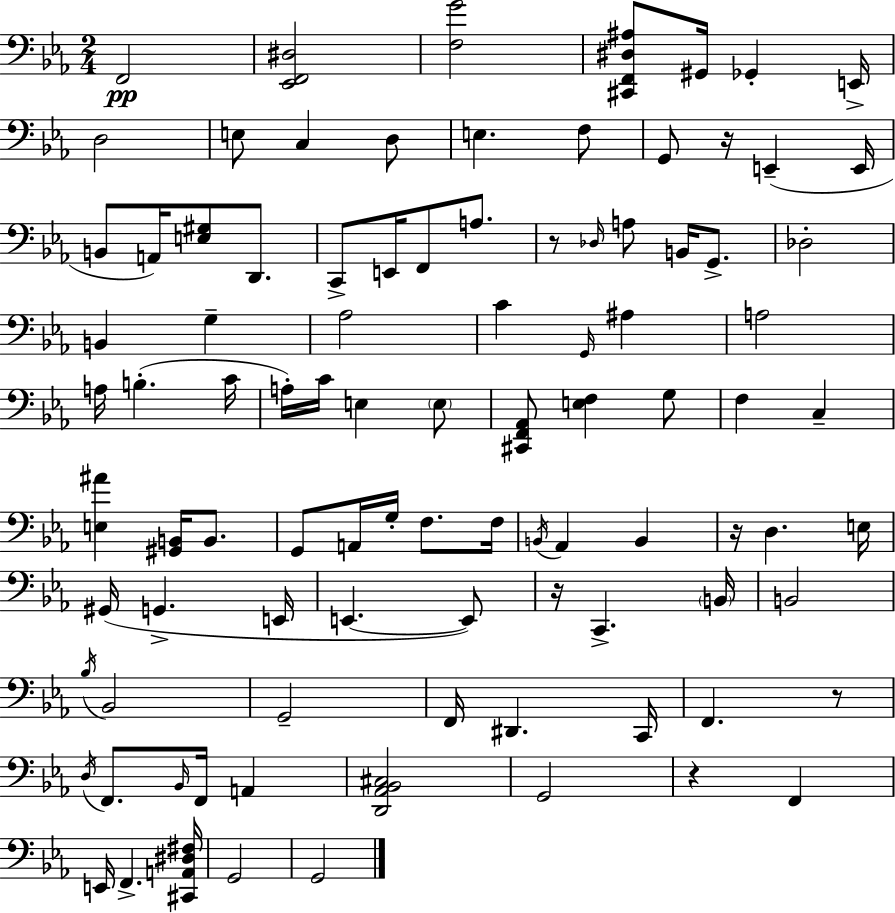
F2/h [Eb2,F2,D#3]/h [F3,G4]/h [C#2,F2,D#3,A#3]/e G#2/s Gb2/q E2/s D3/h E3/e C3/q D3/e E3/q. F3/e G2/e R/s E2/q E2/s B2/e A2/s [E3,G#3]/e D2/e. C2/e E2/s F2/e A3/e. R/e {Db3/s} A3/e B2/s G2/e. Db3/h B2/q G3/q Ab3/h C4/q {G2/s} A#3/q A3/h A3/s B3/q. C4/s A3/s C4/s E3/q E3/e [C#2,F2,Ab2]/e [E3,F3]/q G3/e F3/q C3/q [E3,A#4]/q [G#2,B2]/s B2/e. G2/e A2/s G3/s F3/e. F3/s {B2/s} Ab2/q B2/q R/s D3/q. E3/s G#2/s G2/q. E2/s E2/q. E2/e R/s C2/q. B2/s B2/h {Bb3/s} Bb2/h G2/h F2/s D#2/q. C2/s F2/q. R/e {D3/s} F2/e. {Bb2/s} F2/s A2/q [D2,Ab2,Bb2,C#3]/h G2/h R/q F2/q E2/s F2/q. [C#2,A2,D#3,F#3]/s G2/h G2/h